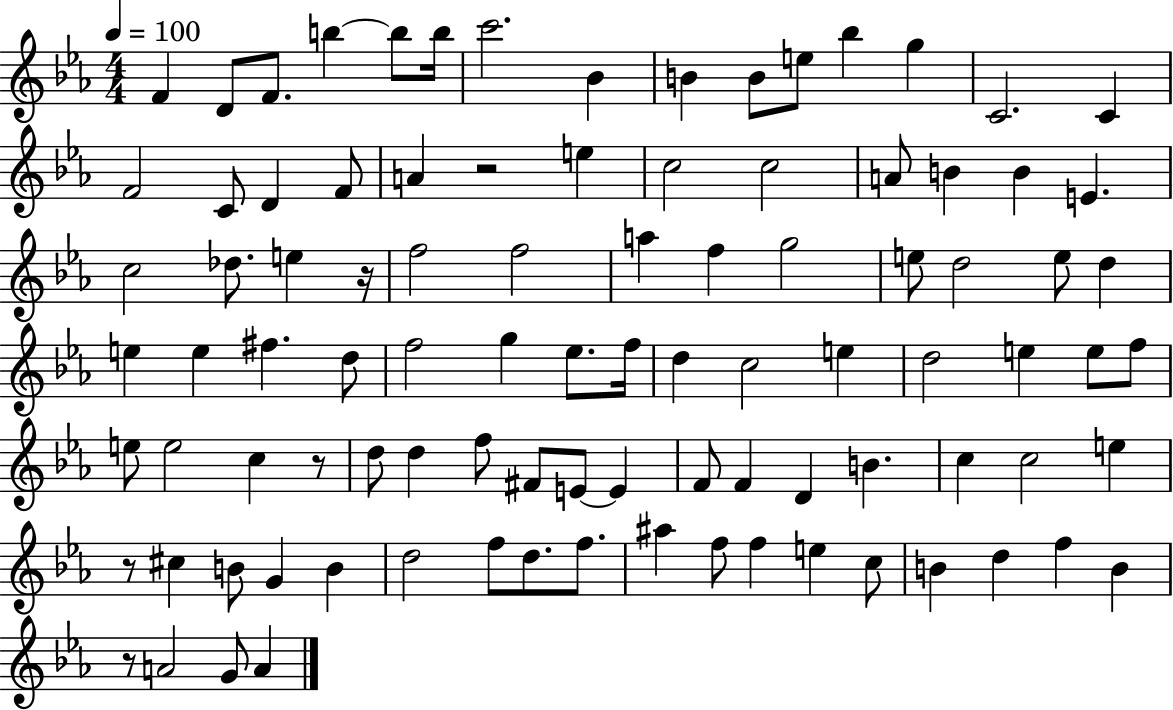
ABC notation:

X:1
T:
M:4/4
L:1/8
Q:1/4=100
K:Eb
F2 D F3/2 =b2- =b =b/2 | c'6 B2 | =B2 =B =e _b2 g2 | C6 C2 |
F4 C D2 F | =A2 z4 =e2 | c4 c4 | =A =B2 =B2 =E3 |
c4 _d3/2 =e2 z/2 | f4 f4 | =a2 f2 g4 | =e d4 =e d2 |
=e2 =e2 ^f3 d | f4 g2 e3/2 f/2 | d2 c4 =e2 | d4 =e2 =e f |
=e =e4 c2 z | d d2 f ^F =E- =E2 | F F2 D2 =B3 | c2 c4 =e2 |
z ^c2 =B G2 =B2 | d4 f d3/2 f3/2 | ^a2 f f2 =e2 c | =B2 d2 f2 =B2 |
z =A4 G =A2 |]